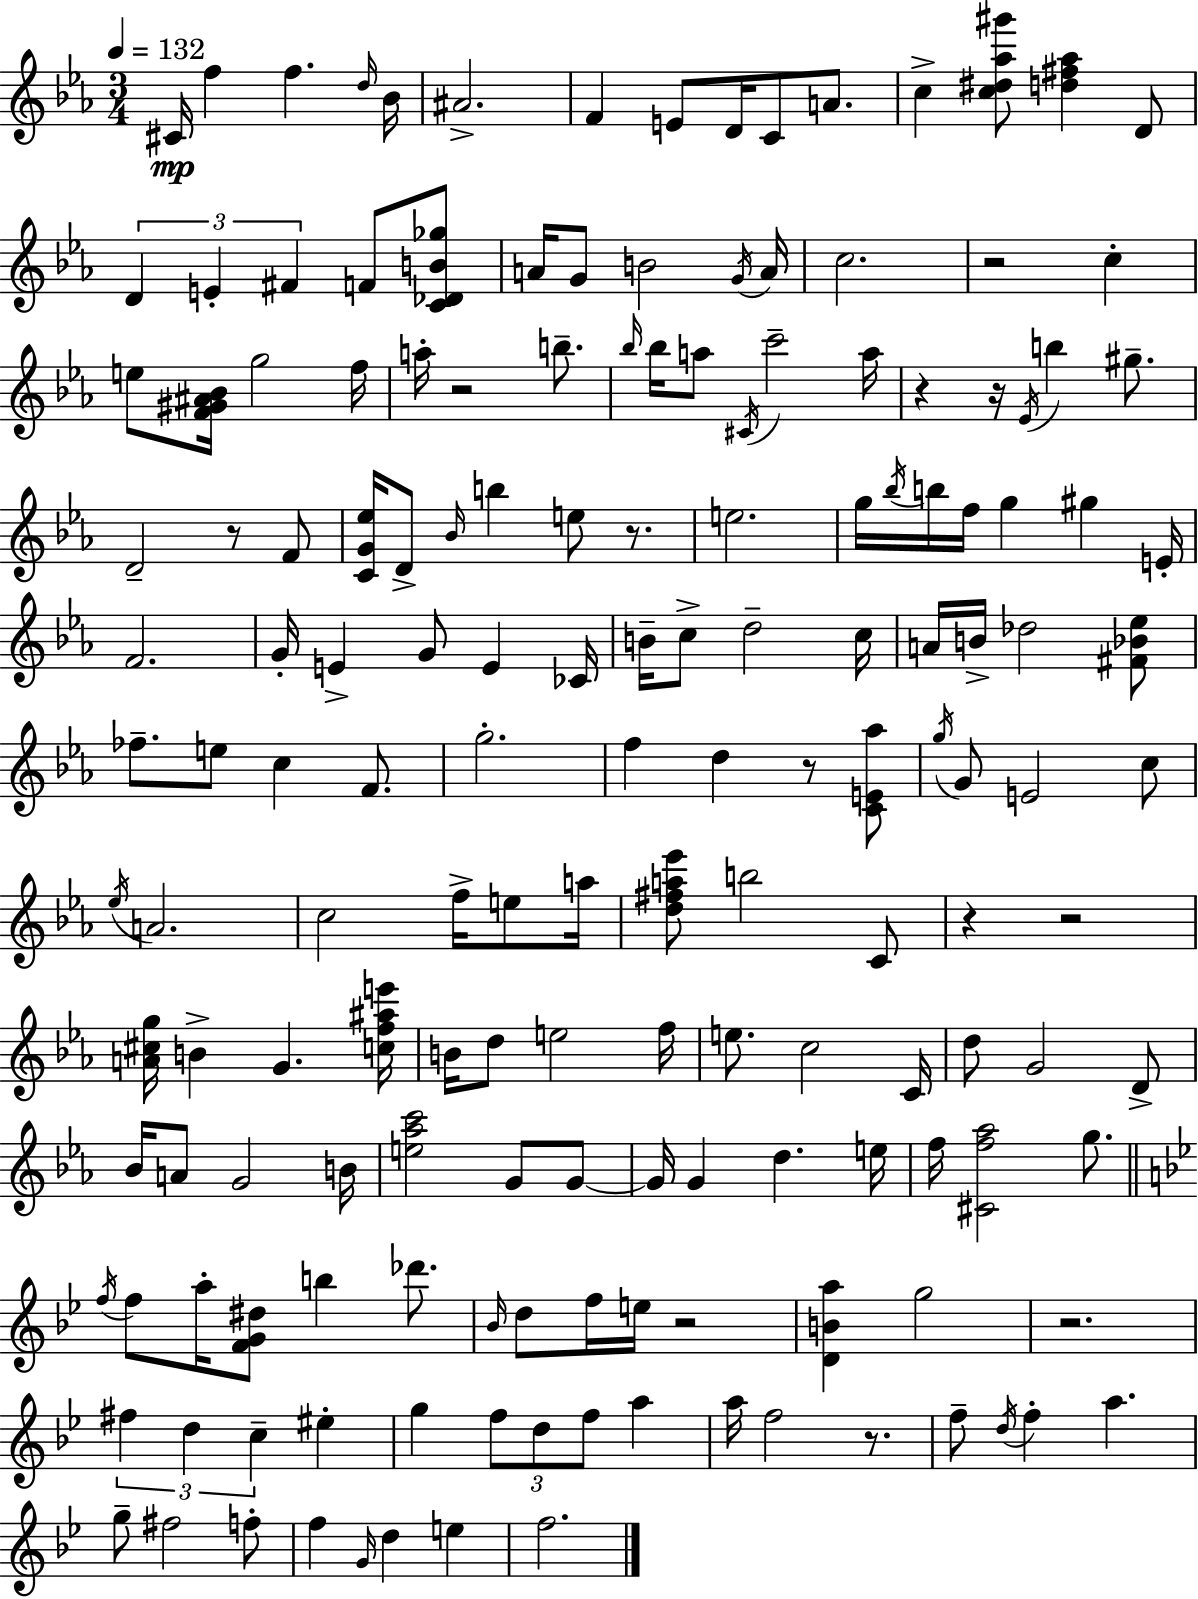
C#4/s F5/q F5/q. {D5/s} Bb4/s A#4/h. F4/q E4/e D4/s C4/e A4/e. C5/q [C5,D#5,Ab5,G#6]/e [D5,F#5,Ab5]/q D4/e 3(D4/q E4/q F#4/q) F4/e [C4,Db4,B4,Gb5]/e A4/s G4/e B4/h {G4/s} A4/s C5/h. R/h C5/q E5/e [F4,G#4,A#4,Bb4]/s G5/h F5/s A5/s R/h B5/e. {Bb5/s} Bb5/s A5/e {C#4/s} C6/h A5/s R/q R/s {Eb4/s} B5/q G#5/e. D4/h R/e F4/e [C4,G4,Eb5]/s D4/e {Bb4/s} B5/q E5/e R/e. E5/h. G5/s {Bb5/s} B5/s F5/s G5/q G#5/q E4/s F4/h. G4/s E4/q G4/e E4/q Cb4/s B4/s C5/e D5/h C5/s A4/s B4/s Db5/h [F#4,Bb4,Eb5]/e Fb5/e. E5/e C5/q F4/e. G5/h. F5/q D5/q R/e [C4,E4,Ab5]/e {G5/s} G4/e E4/h C5/e {Eb5/s} A4/h. C5/h F5/s E5/e A5/s [D5,F#5,A5,Eb6]/e B5/h C4/e R/q R/h [A4,C#5,G5]/s B4/q G4/q. [C5,F5,A#5,E6]/s B4/s D5/e E5/h F5/s E5/e. C5/h C4/s D5/e G4/h D4/e Bb4/s A4/e G4/h B4/s [E5,Ab5,C6]/h G4/e G4/e G4/s G4/q D5/q. E5/s F5/s [C#4,F5,Ab5]/h G5/e. {F5/s} F5/e A5/s [F4,G4,D#5]/e B5/q Db6/e. {Bb4/s} D5/e F5/s E5/s R/h [D4,B4,A5]/q G5/h R/h. 3(F#5/q D5/q C5/q) E#5/q G5/q 3(F5/e D5/e F5/e) A5/q A5/s F5/h R/e. F5/e {D5/s} F5/q A5/q. G5/e F#5/h F5/e F5/q {G4/s} D5/q E5/q F5/h.